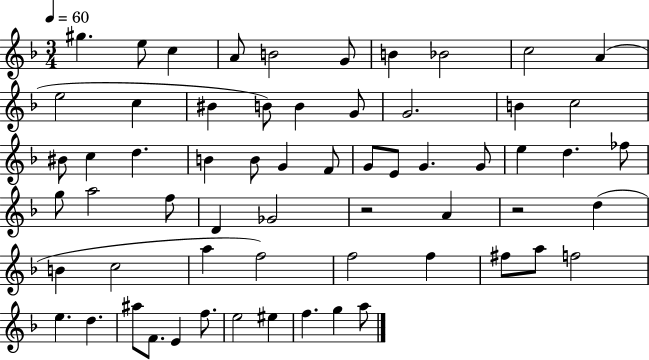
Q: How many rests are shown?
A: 2